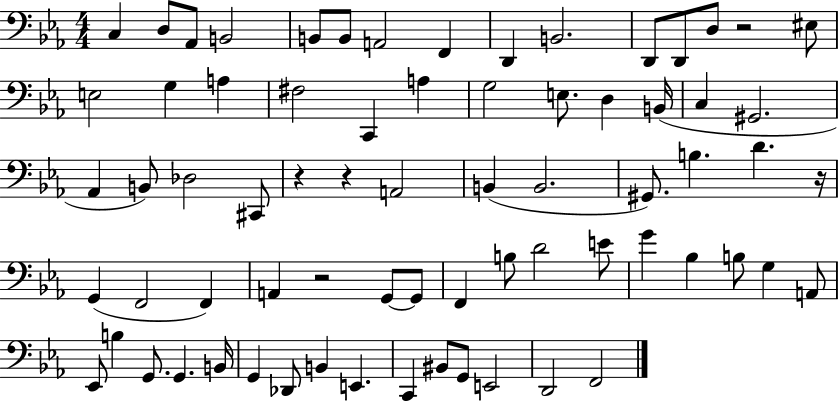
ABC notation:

X:1
T:
M:4/4
L:1/8
K:Eb clef=bass
C,2 D, A,, =B,,4 | =B,, =B,, =A,,4 F,,2 | D,,2 =B,,6 | D,, D,, D, z4 ^E, |
=E,4 G,2 =A,2 | ^F,4 C,,2 =A,2 | G,4 =E,3/2 D,2 (=B,,/2 | C,2 ^G,,6 |
A,,2 =B,,) _D,4 ^C,, | z2 z2 =A,,4 | (=B,,2 =B,,6 | ^G,,3/2) =B,3 D3 z/2 |
(G,,2 F,,4 F,,2) | =A,,2 z4 G,,- G,, | F,,2 =B, D4 =E | G2 B,2 =B, G,2 =A,, |
E,, =B,2 G,,3/2 G,,3 =B,,/2 | G,,2 _D,, =B,,2 =E,,3 | C,,2 ^B,, G,, =E,,4 | D,,4 F,,4 |]